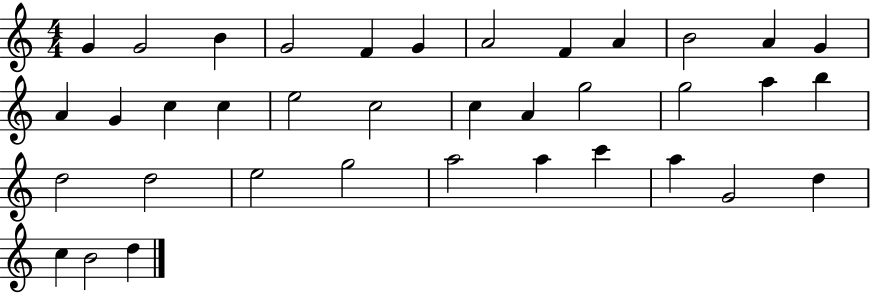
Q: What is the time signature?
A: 4/4